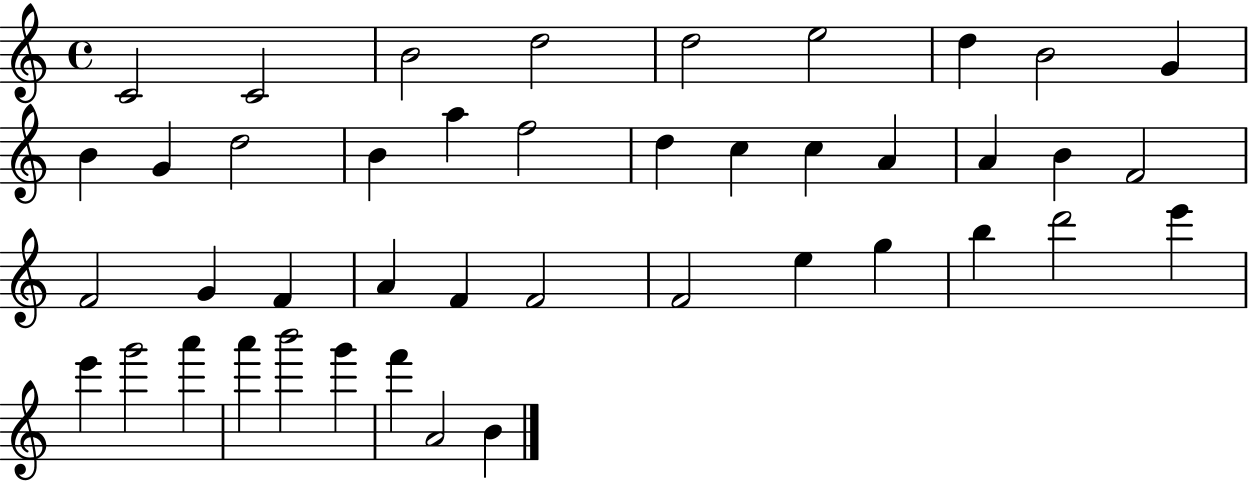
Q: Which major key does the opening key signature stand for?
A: C major